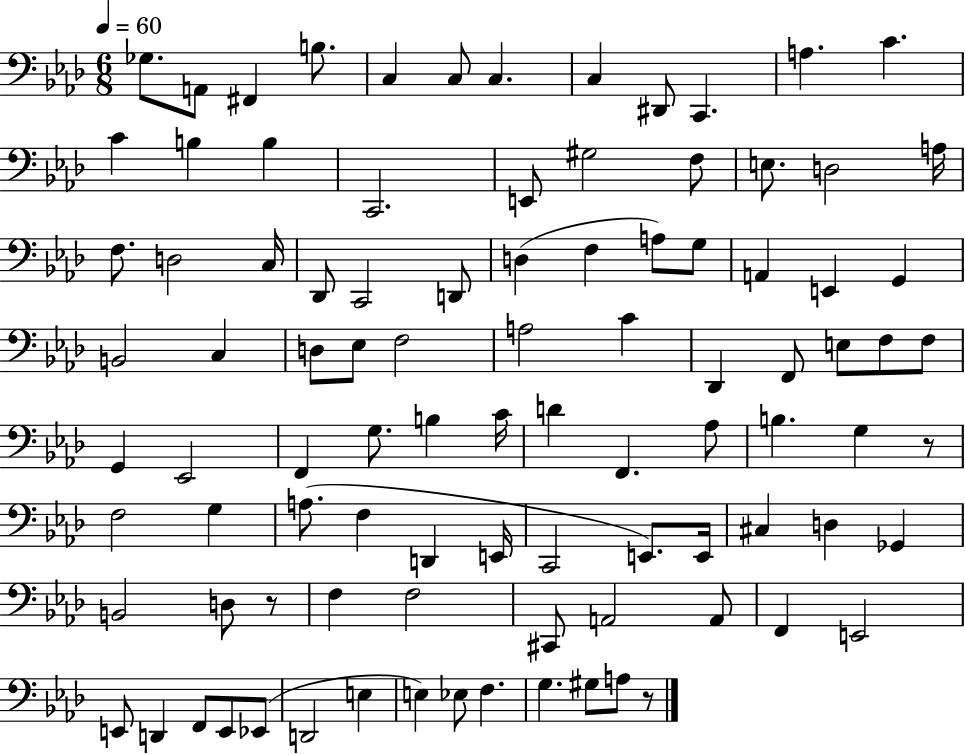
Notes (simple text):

Gb3/e. A2/e F#2/q B3/e. C3/q C3/e C3/q. C3/q D#2/e C2/q. A3/q. C4/q. C4/q B3/q B3/q C2/h. E2/e G#3/h F3/e E3/e. D3/h A3/s F3/e. D3/h C3/s Db2/e C2/h D2/e D3/q F3/q A3/e G3/e A2/q E2/q G2/q B2/h C3/q D3/e Eb3/e F3/h A3/h C4/q Db2/q F2/e E3/e F3/e F3/e G2/q Eb2/h F2/q G3/e. B3/q C4/s D4/q F2/q. Ab3/e B3/q. G3/q R/e F3/h G3/q A3/e. F3/q D2/q E2/s C2/h E2/e. E2/s C#3/q D3/q Gb2/q B2/h D3/e R/e F3/q F3/h C#2/e A2/h A2/e F2/q E2/h E2/e D2/q F2/e E2/e Eb2/e D2/h E3/q E3/q Eb3/e F3/q. G3/q. G#3/e A3/e R/e